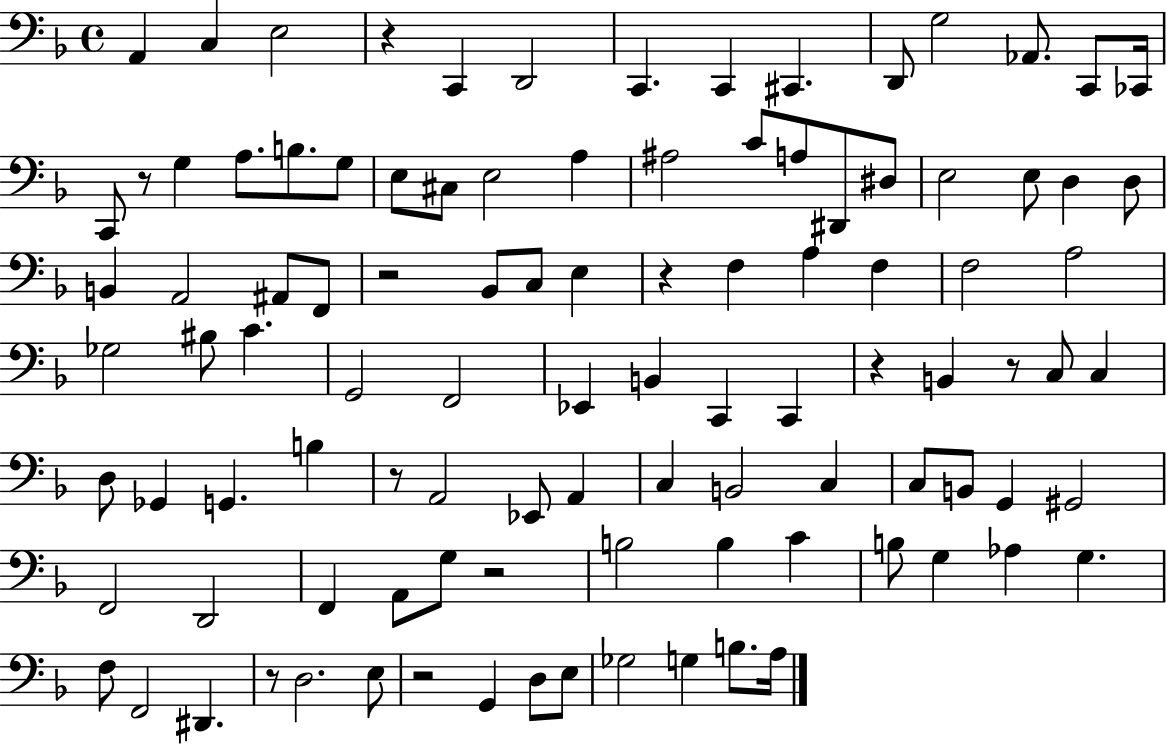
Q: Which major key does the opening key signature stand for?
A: F major